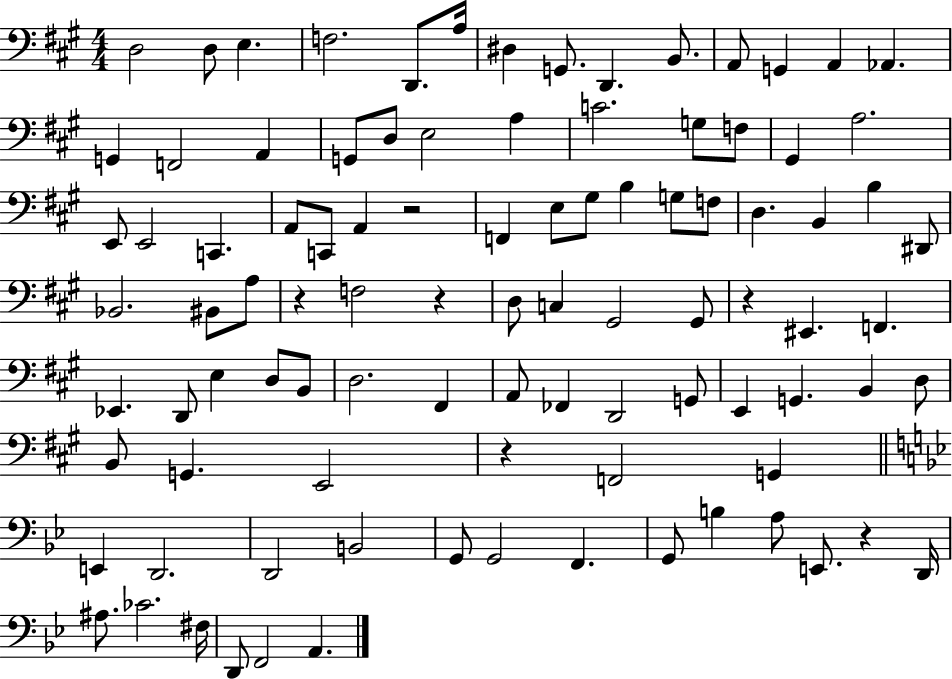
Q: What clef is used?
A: bass